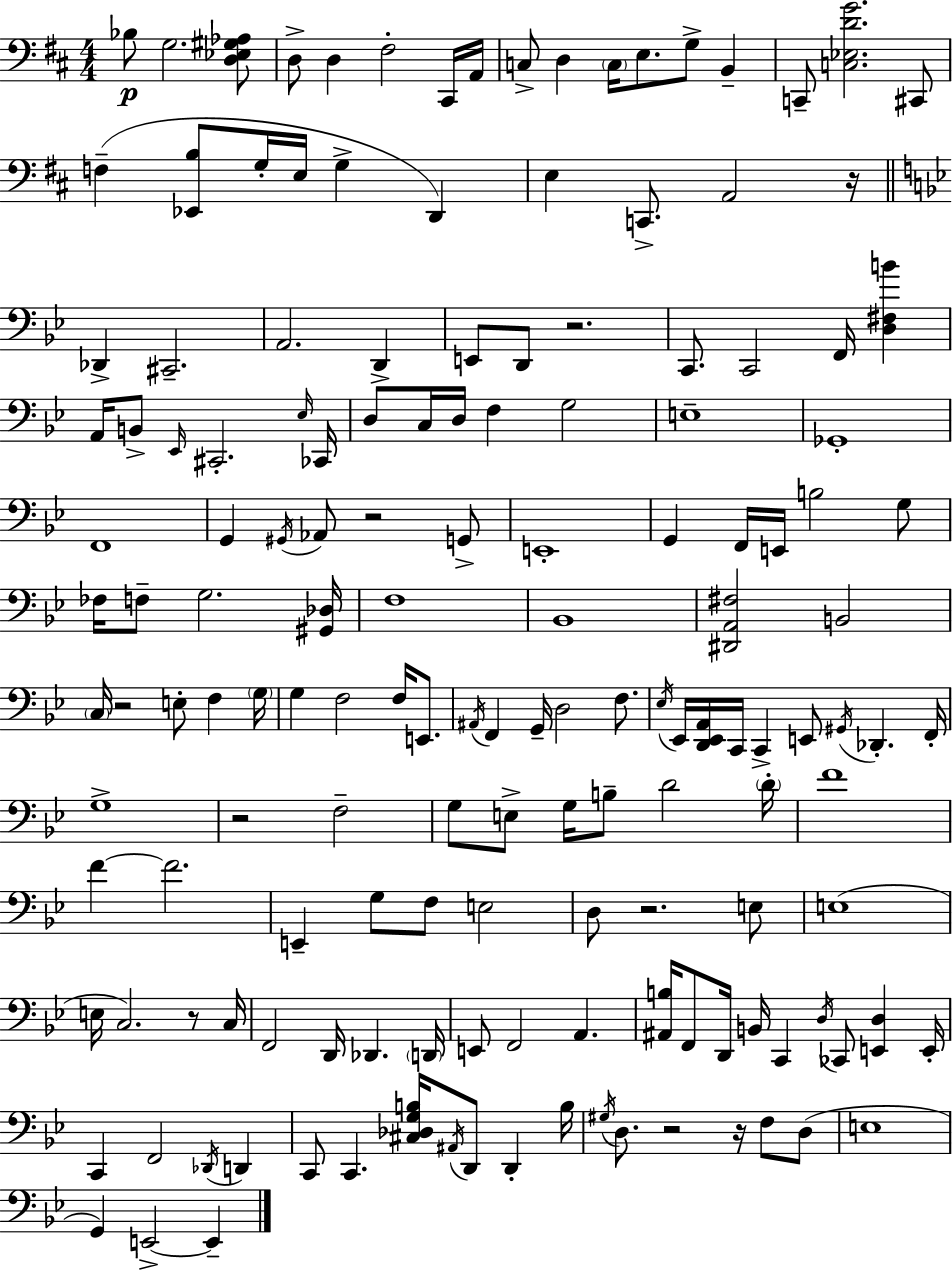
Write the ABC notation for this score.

X:1
T:
M:4/4
L:1/8
K:D clef=bass
!p!_B, G,6 [D,_E,^G,_A,] | !accent!D, D,2 .F,4 C,,/2 A,,/2 | !accent!=C, D,2 =C,/2 E,3/2 !accent!G, !tenuto!B,,2 | !tenuto!=C,, [=C,_E,DG]6 ^C,, |
(!tenuto!=F,2 [_E,,B,] .G,/2 =E,/2 !accent!G,2 D,,2) | E,2 !accent!=C,,3/2 A,,4 z/2 ||
K:Bb clef=bass
!accent!_D,,2 !tenuto!^C,,6 | A,,6 !accent!D,,2 | =E,, D,, z6 | C,,3/2 C,,4 F,,/2 [D,^F,=B]2 |
A,,/2 !accent!=B,, {E,,/2} .^C,,6 {E,/2} _C,,/2 | D, C,/2 D,/2 F,2 G,4 | !tenuto!=E,8 | ._G,,8 |
F,,8 | G,,2 {/^G,,/2} _A,, z4 !accent!=G,, | .=E,,8 | G,,2 F,,/2 =E,,/2 =B,4 G, |
_F,/2 !tenuto!=F, G,6 [^G,,_D,]/2 | F,8 | B,,8 | [^D,,A,,^F,]4 =B,,4 |
C,/2 z4 .=E, F,2 G,/2 | G,2 F,4 F,/2 =E,,3/2 | {/^A,,/2} F,,2 !tenuto!G,,/2 D,4 F,3/2 | {/E,/2} E,,/2 [D,,E,,A,,]/2 C,,/2 !accent!C,,2 =E,, {/^G,,/2} ._D,,3 .F,,/2 |
!accent!G,8 | z4 !tenuto!F,4 | G, !accent!=E, G,/2 !tenuto!=B, D4 .D/2 | F8 |
F2- F6 | !tenuto!=E,,2 G, F, =E,4 | D, z6 =E, | (=E,8 |
=E,/2 C,6) z C,/2 | F,,4 D,,/2 _D,,3 =D,,/2 | =E,, F,,4 A,,3 | [^A,,=B,]/2 F,, D,,/2 =B,,/2 C,,2 {/D,/2} _C,, [=E,,D,]2 .=E,,/2 |
C,,2 F,,4 {/_D,,/2} =D,,2 | C,, C,,3 [^C,_D,G,=B,]/2 {/^A,,/2} =D,, .=D,,2 =B,/2 | {/^G,/2} D,3/2 z4 z/2 F, (D, | =E,8 |
G,,2) !accent!=E,,4- !tenuto!=E,,2 |]